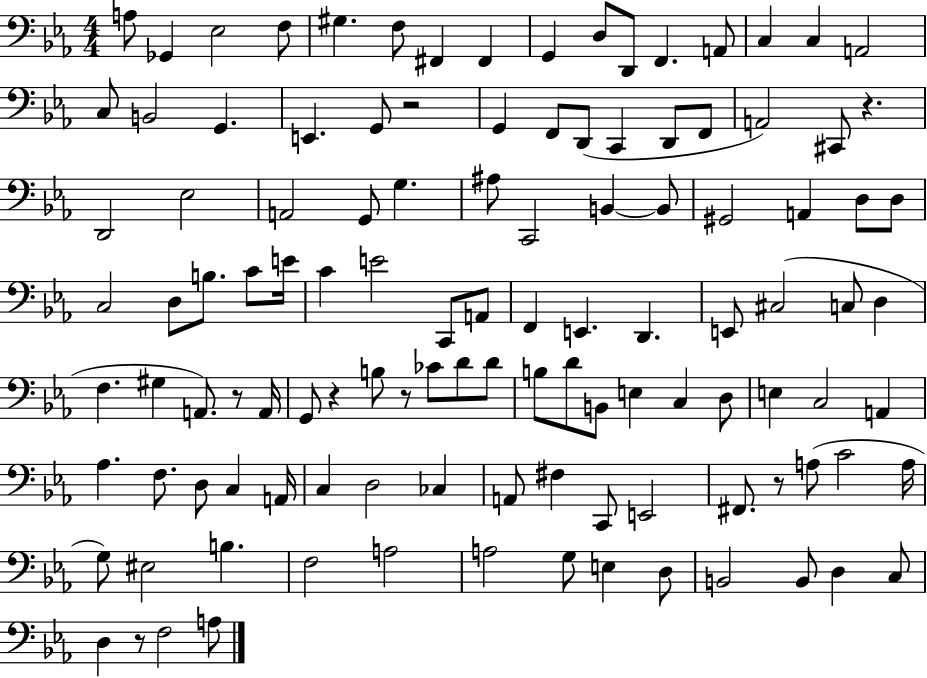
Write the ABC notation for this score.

X:1
T:
M:4/4
L:1/8
K:Eb clef=bass
=A, _G,,2 E,4 F, | ^G,3 F, ^F,,2 ^F,,2 | G,,2 D, D,, F,,3 =A,, | C,2 C,2 =A,,4 |
C, =B,,4 G,,3 | =E,,3 G,, z4 | G,,2 F,, (D,, C,,2 D,, F,, | =A,,4) ^C,, z3 |
D,,4 E,4 | =A,,4 G,, G,3 | ^A, C,,4 =B,,2- =B,, | ^G,,4 =A,,2 D, D, |
C,4 D, =B,3/2 C =E/2 | C2 =E4 C,, =A,, | F,,2 =E,,3 D,,3 | =E,, (^C,4 =C, D,2 |
F,3 ^G,2 =A,,3/2) z =A,,/2 | G,, z2 =B, z _C D D | =B, D =B,, =E,2 C,2 D, | =E,2 C,4 =A,,2 |
A,3 F,3/2 D, C,2 =A,,/2 | C,2 D,4 _C,2 | =A,, ^F,2 C,, =E,,4 | ^F,,3/2 z (=A, C4 =A,/2 |
G,) ^E,4 =B,3 | F,4 =A,4 | =A,4 G, =E,2 D, | =B,,4 =B,, D,2 C, |
D,2 z F,4 =A, |]